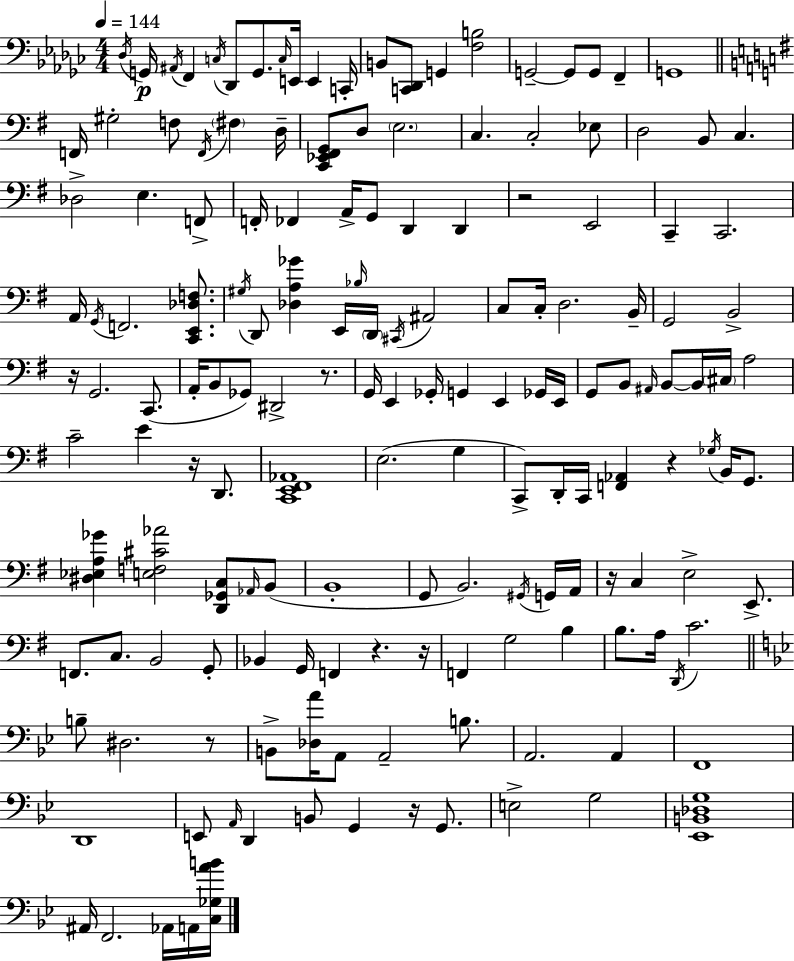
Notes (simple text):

{Db3/s} G2/s {A#2/s} F2/q {C3/s} Db2/e G2/e. {C3/s} E2/s E2/q C2/s B2/e [C2,Db2]/e G2/q [F3,B3]/h G2/h G2/e G2/e F2/q G2/w F2/s G#3/h F3/e {F2/s} F#3/q D3/s [C2,Eb2,F#2,G2]/e D3/e E3/h. C3/q. C3/h Eb3/e D3/h B2/e C3/q. Db3/h E3/q. F2/e F2/s Fb2/q A2/s G2/e D2/q D2/q R/h E2/h C2/q C2/h. A2/s {G2/s} F2/h. [C2,E2,Db3,F3]/e. {G#3/s} D2/e [Db3,A3,Gb4]/q E2/s {Bb3/s} D2/s {C#2/s} A#2/h C3/e C3/s D3/h. B2/s G2/h B2/h R/s G2/h. C2/e. A2/s B2/e Gb2/e D#2/h R/e. G2/s E2/q Gb2/s G2/q E2/q Gb2/s E2/s G2/e B2/e {A#2/s} B2/e B2/s C#3/s A3/h C4/h E4/q R/s D2/e. [C2,E2,F#2,Ab2]/w E3/h. G3/q C2/e D2/s C2/s [F2,Ab2]/q R/q {Gb3/s} B2/s G2/e. [D#3,Eb3,A3,Gb4]/q [E3,F3,C#4,Ab4]/h [D2,Gb2,C3]/e {Ab2/s} B2/e B2/w G2/e B2/h. {G#2/s} G2/s A2/s R/s C3/q E3/h E2/e. F2/e. C3/e. B2/h G2/e Bb2/q G2/s F2/q R/q. R/s F2/q G3/h B3/q B3/e. A3/s {D2/s} C4/h. B3/e D#3/h. R/e B2/e [Db3,A4]/s A2/e A2/h B3/e. A2/h. A2/q F2/w D2/w E2/e {A2/s} D2/q B2/e G2/q R/s G2/e. E3/h G3/h [Eb2,B2,Db3,G3]/w A#2/s F2/h. Ab2/s A2/s [C3,Gb3,A4,B4]/s